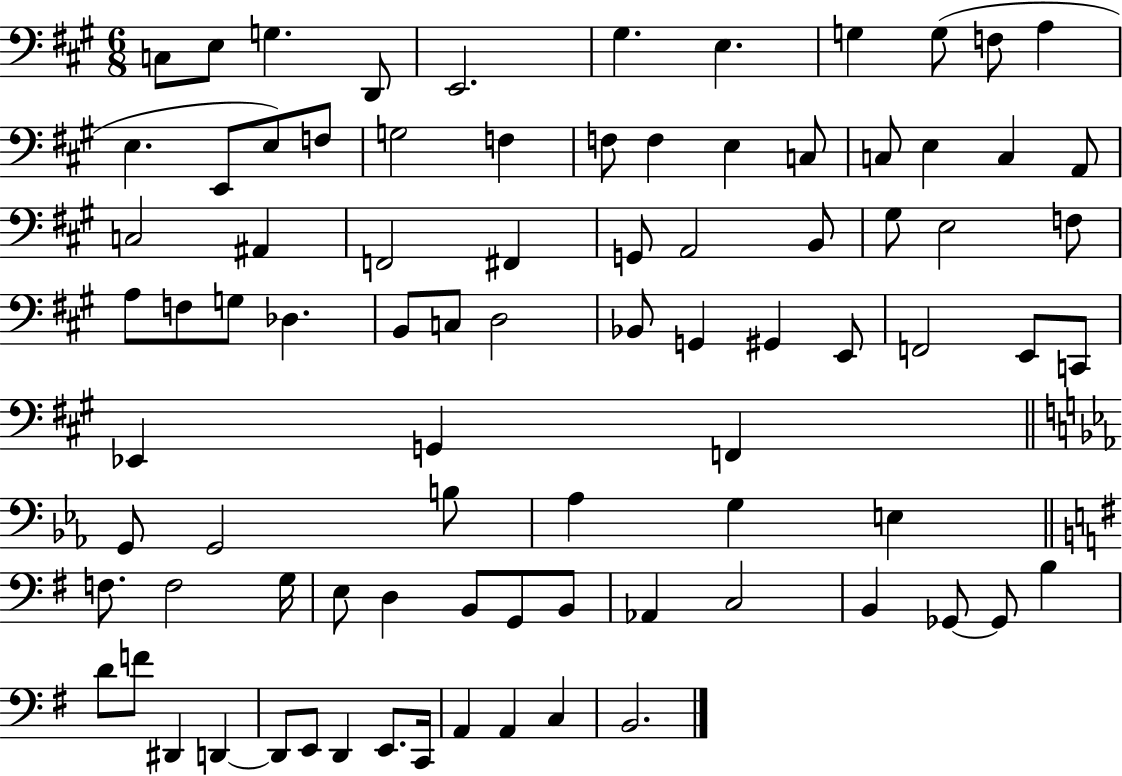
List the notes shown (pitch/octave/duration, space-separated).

C3/e E3/e G3/q. D2/e E2/h. G#3/q. E3/q. G3/q G3/e F3/e A3/q E3/q. E2/e E3/e F3/e G3/h F3/q F3/e F3/q E3/q C3/e C3/e E3/q C3/q A2/e C3/h A#2/q F2/h F#2/q G2/e A2/h B2/e G#3/e E3/h F3/e A3/e F3/e G3/e Db3/q. B2/e C3/e D3/h Bb2/e G2/q G#2/q E2/e F2/h E2/e C2/e Eb2/q G2/q F2/q G2/e G2/h B3/e Ab3/q G3/q E3/q F3/e. F3/h G3/s E3/e D3/q B2/e G2/e B2/e Ab2/q C3/h B2/q Gb2/e Gb2/e B3/q D4/e F4/e D#2/q D2/q D2/e E2/e D2/q E2/e. C2/s A2/q A2/q C3/q B2/h.